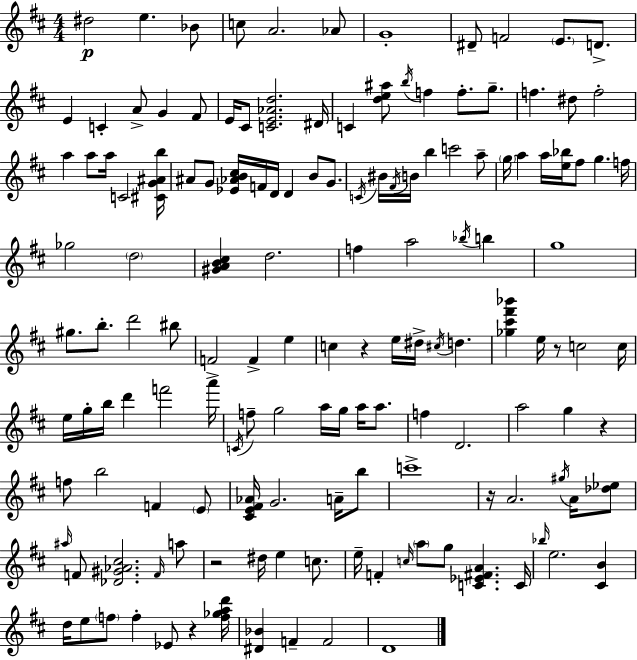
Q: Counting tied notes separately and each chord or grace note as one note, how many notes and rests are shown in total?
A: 145